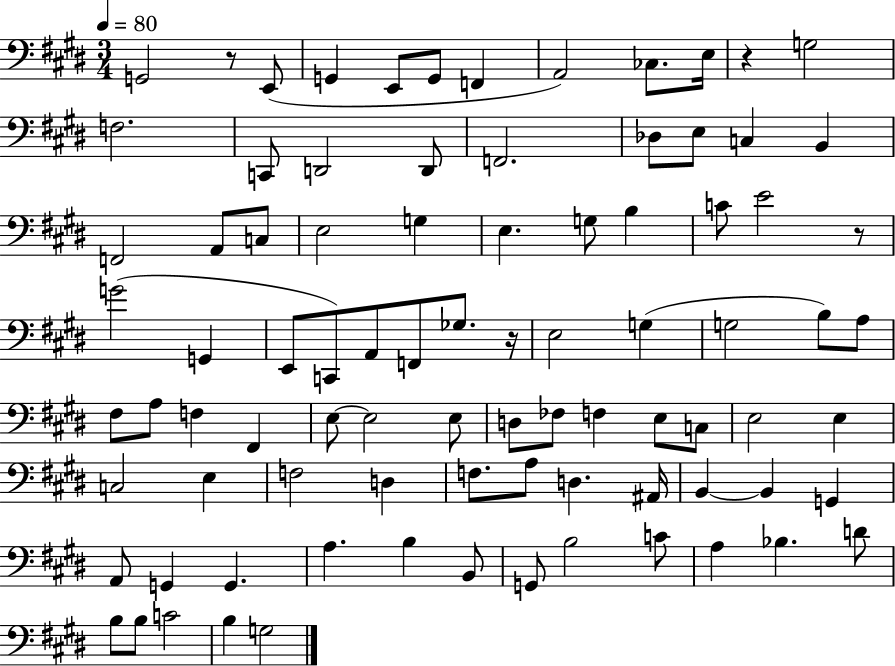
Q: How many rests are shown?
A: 4